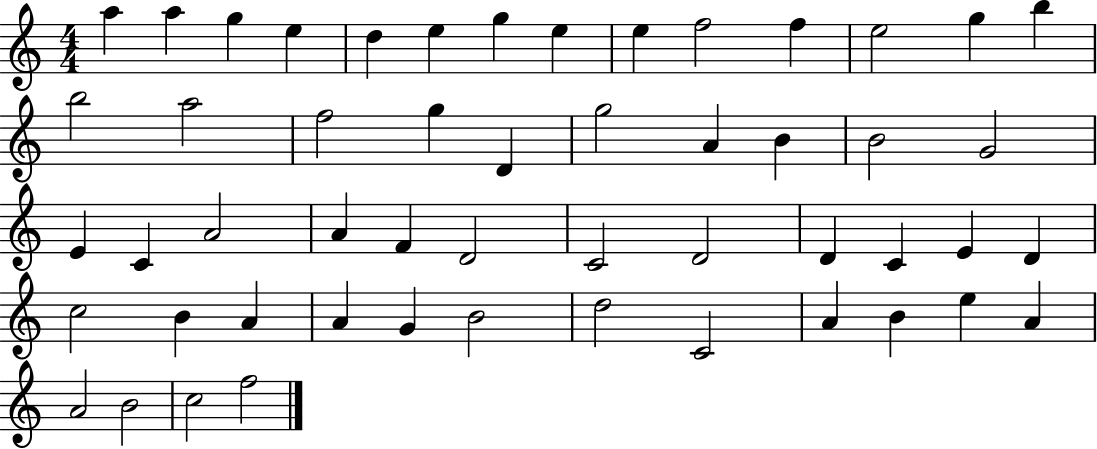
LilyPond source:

{
  \clef treble
  \numericTimeSignature
  \time 4/4
  \key c \major
  a''4 a''4 g''4 e''4 | d''4 e''4 g''4 e''4 | e''4 f''2 f''4 | e''2 g''4 b''4 | \break b''2 a''2 | f''2 g''4 d'4 | g''2 a'4 b'4 | b'2 g'2 | \break e'4 c'4 a'2 | a'4 f'4 d'2 | c'2 d'2 | d'4 c'4 e'4 d'4 | \break c''2 b'4 a'4 | a'4 g'4 b'2 | d''2 c'2 | a'4 b'4 e''4 a'4 | \break a'2 b'2 | c''2 f''2 | \bar "|."
}